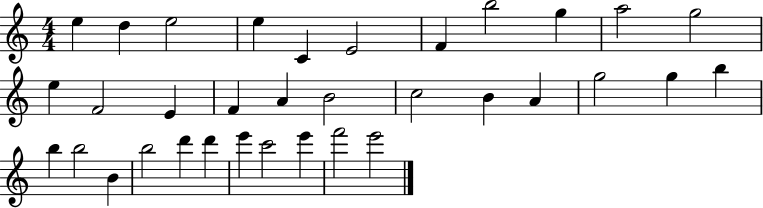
{
  \clef treble
  \numericTimeSignature
  \time 4/4
  \key c \major
  e''4 d''4 e''2 | e''4 c'4 e'2 | f'4 b''2 g''4 | a''2 g''2 | \break e''4 f'2 e'4 | f'4 a'4 b'2 | c''2 b'4 a'4 | g''2 g''4 b''4 | \break b''4 b''2 b'4 | b''2 d'''4 d'''4 | e'''4 c'''2 e'''4 | f'''2 e'''2 | \break \bar "|."
}